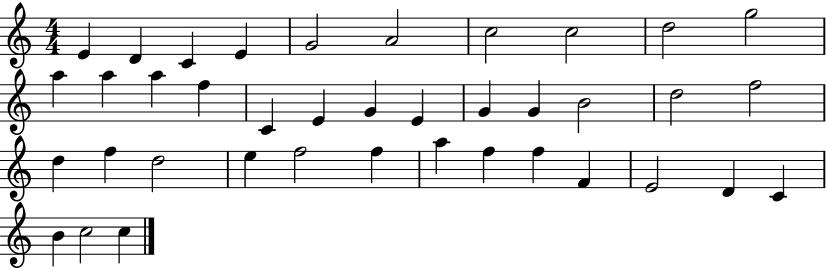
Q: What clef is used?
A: treble